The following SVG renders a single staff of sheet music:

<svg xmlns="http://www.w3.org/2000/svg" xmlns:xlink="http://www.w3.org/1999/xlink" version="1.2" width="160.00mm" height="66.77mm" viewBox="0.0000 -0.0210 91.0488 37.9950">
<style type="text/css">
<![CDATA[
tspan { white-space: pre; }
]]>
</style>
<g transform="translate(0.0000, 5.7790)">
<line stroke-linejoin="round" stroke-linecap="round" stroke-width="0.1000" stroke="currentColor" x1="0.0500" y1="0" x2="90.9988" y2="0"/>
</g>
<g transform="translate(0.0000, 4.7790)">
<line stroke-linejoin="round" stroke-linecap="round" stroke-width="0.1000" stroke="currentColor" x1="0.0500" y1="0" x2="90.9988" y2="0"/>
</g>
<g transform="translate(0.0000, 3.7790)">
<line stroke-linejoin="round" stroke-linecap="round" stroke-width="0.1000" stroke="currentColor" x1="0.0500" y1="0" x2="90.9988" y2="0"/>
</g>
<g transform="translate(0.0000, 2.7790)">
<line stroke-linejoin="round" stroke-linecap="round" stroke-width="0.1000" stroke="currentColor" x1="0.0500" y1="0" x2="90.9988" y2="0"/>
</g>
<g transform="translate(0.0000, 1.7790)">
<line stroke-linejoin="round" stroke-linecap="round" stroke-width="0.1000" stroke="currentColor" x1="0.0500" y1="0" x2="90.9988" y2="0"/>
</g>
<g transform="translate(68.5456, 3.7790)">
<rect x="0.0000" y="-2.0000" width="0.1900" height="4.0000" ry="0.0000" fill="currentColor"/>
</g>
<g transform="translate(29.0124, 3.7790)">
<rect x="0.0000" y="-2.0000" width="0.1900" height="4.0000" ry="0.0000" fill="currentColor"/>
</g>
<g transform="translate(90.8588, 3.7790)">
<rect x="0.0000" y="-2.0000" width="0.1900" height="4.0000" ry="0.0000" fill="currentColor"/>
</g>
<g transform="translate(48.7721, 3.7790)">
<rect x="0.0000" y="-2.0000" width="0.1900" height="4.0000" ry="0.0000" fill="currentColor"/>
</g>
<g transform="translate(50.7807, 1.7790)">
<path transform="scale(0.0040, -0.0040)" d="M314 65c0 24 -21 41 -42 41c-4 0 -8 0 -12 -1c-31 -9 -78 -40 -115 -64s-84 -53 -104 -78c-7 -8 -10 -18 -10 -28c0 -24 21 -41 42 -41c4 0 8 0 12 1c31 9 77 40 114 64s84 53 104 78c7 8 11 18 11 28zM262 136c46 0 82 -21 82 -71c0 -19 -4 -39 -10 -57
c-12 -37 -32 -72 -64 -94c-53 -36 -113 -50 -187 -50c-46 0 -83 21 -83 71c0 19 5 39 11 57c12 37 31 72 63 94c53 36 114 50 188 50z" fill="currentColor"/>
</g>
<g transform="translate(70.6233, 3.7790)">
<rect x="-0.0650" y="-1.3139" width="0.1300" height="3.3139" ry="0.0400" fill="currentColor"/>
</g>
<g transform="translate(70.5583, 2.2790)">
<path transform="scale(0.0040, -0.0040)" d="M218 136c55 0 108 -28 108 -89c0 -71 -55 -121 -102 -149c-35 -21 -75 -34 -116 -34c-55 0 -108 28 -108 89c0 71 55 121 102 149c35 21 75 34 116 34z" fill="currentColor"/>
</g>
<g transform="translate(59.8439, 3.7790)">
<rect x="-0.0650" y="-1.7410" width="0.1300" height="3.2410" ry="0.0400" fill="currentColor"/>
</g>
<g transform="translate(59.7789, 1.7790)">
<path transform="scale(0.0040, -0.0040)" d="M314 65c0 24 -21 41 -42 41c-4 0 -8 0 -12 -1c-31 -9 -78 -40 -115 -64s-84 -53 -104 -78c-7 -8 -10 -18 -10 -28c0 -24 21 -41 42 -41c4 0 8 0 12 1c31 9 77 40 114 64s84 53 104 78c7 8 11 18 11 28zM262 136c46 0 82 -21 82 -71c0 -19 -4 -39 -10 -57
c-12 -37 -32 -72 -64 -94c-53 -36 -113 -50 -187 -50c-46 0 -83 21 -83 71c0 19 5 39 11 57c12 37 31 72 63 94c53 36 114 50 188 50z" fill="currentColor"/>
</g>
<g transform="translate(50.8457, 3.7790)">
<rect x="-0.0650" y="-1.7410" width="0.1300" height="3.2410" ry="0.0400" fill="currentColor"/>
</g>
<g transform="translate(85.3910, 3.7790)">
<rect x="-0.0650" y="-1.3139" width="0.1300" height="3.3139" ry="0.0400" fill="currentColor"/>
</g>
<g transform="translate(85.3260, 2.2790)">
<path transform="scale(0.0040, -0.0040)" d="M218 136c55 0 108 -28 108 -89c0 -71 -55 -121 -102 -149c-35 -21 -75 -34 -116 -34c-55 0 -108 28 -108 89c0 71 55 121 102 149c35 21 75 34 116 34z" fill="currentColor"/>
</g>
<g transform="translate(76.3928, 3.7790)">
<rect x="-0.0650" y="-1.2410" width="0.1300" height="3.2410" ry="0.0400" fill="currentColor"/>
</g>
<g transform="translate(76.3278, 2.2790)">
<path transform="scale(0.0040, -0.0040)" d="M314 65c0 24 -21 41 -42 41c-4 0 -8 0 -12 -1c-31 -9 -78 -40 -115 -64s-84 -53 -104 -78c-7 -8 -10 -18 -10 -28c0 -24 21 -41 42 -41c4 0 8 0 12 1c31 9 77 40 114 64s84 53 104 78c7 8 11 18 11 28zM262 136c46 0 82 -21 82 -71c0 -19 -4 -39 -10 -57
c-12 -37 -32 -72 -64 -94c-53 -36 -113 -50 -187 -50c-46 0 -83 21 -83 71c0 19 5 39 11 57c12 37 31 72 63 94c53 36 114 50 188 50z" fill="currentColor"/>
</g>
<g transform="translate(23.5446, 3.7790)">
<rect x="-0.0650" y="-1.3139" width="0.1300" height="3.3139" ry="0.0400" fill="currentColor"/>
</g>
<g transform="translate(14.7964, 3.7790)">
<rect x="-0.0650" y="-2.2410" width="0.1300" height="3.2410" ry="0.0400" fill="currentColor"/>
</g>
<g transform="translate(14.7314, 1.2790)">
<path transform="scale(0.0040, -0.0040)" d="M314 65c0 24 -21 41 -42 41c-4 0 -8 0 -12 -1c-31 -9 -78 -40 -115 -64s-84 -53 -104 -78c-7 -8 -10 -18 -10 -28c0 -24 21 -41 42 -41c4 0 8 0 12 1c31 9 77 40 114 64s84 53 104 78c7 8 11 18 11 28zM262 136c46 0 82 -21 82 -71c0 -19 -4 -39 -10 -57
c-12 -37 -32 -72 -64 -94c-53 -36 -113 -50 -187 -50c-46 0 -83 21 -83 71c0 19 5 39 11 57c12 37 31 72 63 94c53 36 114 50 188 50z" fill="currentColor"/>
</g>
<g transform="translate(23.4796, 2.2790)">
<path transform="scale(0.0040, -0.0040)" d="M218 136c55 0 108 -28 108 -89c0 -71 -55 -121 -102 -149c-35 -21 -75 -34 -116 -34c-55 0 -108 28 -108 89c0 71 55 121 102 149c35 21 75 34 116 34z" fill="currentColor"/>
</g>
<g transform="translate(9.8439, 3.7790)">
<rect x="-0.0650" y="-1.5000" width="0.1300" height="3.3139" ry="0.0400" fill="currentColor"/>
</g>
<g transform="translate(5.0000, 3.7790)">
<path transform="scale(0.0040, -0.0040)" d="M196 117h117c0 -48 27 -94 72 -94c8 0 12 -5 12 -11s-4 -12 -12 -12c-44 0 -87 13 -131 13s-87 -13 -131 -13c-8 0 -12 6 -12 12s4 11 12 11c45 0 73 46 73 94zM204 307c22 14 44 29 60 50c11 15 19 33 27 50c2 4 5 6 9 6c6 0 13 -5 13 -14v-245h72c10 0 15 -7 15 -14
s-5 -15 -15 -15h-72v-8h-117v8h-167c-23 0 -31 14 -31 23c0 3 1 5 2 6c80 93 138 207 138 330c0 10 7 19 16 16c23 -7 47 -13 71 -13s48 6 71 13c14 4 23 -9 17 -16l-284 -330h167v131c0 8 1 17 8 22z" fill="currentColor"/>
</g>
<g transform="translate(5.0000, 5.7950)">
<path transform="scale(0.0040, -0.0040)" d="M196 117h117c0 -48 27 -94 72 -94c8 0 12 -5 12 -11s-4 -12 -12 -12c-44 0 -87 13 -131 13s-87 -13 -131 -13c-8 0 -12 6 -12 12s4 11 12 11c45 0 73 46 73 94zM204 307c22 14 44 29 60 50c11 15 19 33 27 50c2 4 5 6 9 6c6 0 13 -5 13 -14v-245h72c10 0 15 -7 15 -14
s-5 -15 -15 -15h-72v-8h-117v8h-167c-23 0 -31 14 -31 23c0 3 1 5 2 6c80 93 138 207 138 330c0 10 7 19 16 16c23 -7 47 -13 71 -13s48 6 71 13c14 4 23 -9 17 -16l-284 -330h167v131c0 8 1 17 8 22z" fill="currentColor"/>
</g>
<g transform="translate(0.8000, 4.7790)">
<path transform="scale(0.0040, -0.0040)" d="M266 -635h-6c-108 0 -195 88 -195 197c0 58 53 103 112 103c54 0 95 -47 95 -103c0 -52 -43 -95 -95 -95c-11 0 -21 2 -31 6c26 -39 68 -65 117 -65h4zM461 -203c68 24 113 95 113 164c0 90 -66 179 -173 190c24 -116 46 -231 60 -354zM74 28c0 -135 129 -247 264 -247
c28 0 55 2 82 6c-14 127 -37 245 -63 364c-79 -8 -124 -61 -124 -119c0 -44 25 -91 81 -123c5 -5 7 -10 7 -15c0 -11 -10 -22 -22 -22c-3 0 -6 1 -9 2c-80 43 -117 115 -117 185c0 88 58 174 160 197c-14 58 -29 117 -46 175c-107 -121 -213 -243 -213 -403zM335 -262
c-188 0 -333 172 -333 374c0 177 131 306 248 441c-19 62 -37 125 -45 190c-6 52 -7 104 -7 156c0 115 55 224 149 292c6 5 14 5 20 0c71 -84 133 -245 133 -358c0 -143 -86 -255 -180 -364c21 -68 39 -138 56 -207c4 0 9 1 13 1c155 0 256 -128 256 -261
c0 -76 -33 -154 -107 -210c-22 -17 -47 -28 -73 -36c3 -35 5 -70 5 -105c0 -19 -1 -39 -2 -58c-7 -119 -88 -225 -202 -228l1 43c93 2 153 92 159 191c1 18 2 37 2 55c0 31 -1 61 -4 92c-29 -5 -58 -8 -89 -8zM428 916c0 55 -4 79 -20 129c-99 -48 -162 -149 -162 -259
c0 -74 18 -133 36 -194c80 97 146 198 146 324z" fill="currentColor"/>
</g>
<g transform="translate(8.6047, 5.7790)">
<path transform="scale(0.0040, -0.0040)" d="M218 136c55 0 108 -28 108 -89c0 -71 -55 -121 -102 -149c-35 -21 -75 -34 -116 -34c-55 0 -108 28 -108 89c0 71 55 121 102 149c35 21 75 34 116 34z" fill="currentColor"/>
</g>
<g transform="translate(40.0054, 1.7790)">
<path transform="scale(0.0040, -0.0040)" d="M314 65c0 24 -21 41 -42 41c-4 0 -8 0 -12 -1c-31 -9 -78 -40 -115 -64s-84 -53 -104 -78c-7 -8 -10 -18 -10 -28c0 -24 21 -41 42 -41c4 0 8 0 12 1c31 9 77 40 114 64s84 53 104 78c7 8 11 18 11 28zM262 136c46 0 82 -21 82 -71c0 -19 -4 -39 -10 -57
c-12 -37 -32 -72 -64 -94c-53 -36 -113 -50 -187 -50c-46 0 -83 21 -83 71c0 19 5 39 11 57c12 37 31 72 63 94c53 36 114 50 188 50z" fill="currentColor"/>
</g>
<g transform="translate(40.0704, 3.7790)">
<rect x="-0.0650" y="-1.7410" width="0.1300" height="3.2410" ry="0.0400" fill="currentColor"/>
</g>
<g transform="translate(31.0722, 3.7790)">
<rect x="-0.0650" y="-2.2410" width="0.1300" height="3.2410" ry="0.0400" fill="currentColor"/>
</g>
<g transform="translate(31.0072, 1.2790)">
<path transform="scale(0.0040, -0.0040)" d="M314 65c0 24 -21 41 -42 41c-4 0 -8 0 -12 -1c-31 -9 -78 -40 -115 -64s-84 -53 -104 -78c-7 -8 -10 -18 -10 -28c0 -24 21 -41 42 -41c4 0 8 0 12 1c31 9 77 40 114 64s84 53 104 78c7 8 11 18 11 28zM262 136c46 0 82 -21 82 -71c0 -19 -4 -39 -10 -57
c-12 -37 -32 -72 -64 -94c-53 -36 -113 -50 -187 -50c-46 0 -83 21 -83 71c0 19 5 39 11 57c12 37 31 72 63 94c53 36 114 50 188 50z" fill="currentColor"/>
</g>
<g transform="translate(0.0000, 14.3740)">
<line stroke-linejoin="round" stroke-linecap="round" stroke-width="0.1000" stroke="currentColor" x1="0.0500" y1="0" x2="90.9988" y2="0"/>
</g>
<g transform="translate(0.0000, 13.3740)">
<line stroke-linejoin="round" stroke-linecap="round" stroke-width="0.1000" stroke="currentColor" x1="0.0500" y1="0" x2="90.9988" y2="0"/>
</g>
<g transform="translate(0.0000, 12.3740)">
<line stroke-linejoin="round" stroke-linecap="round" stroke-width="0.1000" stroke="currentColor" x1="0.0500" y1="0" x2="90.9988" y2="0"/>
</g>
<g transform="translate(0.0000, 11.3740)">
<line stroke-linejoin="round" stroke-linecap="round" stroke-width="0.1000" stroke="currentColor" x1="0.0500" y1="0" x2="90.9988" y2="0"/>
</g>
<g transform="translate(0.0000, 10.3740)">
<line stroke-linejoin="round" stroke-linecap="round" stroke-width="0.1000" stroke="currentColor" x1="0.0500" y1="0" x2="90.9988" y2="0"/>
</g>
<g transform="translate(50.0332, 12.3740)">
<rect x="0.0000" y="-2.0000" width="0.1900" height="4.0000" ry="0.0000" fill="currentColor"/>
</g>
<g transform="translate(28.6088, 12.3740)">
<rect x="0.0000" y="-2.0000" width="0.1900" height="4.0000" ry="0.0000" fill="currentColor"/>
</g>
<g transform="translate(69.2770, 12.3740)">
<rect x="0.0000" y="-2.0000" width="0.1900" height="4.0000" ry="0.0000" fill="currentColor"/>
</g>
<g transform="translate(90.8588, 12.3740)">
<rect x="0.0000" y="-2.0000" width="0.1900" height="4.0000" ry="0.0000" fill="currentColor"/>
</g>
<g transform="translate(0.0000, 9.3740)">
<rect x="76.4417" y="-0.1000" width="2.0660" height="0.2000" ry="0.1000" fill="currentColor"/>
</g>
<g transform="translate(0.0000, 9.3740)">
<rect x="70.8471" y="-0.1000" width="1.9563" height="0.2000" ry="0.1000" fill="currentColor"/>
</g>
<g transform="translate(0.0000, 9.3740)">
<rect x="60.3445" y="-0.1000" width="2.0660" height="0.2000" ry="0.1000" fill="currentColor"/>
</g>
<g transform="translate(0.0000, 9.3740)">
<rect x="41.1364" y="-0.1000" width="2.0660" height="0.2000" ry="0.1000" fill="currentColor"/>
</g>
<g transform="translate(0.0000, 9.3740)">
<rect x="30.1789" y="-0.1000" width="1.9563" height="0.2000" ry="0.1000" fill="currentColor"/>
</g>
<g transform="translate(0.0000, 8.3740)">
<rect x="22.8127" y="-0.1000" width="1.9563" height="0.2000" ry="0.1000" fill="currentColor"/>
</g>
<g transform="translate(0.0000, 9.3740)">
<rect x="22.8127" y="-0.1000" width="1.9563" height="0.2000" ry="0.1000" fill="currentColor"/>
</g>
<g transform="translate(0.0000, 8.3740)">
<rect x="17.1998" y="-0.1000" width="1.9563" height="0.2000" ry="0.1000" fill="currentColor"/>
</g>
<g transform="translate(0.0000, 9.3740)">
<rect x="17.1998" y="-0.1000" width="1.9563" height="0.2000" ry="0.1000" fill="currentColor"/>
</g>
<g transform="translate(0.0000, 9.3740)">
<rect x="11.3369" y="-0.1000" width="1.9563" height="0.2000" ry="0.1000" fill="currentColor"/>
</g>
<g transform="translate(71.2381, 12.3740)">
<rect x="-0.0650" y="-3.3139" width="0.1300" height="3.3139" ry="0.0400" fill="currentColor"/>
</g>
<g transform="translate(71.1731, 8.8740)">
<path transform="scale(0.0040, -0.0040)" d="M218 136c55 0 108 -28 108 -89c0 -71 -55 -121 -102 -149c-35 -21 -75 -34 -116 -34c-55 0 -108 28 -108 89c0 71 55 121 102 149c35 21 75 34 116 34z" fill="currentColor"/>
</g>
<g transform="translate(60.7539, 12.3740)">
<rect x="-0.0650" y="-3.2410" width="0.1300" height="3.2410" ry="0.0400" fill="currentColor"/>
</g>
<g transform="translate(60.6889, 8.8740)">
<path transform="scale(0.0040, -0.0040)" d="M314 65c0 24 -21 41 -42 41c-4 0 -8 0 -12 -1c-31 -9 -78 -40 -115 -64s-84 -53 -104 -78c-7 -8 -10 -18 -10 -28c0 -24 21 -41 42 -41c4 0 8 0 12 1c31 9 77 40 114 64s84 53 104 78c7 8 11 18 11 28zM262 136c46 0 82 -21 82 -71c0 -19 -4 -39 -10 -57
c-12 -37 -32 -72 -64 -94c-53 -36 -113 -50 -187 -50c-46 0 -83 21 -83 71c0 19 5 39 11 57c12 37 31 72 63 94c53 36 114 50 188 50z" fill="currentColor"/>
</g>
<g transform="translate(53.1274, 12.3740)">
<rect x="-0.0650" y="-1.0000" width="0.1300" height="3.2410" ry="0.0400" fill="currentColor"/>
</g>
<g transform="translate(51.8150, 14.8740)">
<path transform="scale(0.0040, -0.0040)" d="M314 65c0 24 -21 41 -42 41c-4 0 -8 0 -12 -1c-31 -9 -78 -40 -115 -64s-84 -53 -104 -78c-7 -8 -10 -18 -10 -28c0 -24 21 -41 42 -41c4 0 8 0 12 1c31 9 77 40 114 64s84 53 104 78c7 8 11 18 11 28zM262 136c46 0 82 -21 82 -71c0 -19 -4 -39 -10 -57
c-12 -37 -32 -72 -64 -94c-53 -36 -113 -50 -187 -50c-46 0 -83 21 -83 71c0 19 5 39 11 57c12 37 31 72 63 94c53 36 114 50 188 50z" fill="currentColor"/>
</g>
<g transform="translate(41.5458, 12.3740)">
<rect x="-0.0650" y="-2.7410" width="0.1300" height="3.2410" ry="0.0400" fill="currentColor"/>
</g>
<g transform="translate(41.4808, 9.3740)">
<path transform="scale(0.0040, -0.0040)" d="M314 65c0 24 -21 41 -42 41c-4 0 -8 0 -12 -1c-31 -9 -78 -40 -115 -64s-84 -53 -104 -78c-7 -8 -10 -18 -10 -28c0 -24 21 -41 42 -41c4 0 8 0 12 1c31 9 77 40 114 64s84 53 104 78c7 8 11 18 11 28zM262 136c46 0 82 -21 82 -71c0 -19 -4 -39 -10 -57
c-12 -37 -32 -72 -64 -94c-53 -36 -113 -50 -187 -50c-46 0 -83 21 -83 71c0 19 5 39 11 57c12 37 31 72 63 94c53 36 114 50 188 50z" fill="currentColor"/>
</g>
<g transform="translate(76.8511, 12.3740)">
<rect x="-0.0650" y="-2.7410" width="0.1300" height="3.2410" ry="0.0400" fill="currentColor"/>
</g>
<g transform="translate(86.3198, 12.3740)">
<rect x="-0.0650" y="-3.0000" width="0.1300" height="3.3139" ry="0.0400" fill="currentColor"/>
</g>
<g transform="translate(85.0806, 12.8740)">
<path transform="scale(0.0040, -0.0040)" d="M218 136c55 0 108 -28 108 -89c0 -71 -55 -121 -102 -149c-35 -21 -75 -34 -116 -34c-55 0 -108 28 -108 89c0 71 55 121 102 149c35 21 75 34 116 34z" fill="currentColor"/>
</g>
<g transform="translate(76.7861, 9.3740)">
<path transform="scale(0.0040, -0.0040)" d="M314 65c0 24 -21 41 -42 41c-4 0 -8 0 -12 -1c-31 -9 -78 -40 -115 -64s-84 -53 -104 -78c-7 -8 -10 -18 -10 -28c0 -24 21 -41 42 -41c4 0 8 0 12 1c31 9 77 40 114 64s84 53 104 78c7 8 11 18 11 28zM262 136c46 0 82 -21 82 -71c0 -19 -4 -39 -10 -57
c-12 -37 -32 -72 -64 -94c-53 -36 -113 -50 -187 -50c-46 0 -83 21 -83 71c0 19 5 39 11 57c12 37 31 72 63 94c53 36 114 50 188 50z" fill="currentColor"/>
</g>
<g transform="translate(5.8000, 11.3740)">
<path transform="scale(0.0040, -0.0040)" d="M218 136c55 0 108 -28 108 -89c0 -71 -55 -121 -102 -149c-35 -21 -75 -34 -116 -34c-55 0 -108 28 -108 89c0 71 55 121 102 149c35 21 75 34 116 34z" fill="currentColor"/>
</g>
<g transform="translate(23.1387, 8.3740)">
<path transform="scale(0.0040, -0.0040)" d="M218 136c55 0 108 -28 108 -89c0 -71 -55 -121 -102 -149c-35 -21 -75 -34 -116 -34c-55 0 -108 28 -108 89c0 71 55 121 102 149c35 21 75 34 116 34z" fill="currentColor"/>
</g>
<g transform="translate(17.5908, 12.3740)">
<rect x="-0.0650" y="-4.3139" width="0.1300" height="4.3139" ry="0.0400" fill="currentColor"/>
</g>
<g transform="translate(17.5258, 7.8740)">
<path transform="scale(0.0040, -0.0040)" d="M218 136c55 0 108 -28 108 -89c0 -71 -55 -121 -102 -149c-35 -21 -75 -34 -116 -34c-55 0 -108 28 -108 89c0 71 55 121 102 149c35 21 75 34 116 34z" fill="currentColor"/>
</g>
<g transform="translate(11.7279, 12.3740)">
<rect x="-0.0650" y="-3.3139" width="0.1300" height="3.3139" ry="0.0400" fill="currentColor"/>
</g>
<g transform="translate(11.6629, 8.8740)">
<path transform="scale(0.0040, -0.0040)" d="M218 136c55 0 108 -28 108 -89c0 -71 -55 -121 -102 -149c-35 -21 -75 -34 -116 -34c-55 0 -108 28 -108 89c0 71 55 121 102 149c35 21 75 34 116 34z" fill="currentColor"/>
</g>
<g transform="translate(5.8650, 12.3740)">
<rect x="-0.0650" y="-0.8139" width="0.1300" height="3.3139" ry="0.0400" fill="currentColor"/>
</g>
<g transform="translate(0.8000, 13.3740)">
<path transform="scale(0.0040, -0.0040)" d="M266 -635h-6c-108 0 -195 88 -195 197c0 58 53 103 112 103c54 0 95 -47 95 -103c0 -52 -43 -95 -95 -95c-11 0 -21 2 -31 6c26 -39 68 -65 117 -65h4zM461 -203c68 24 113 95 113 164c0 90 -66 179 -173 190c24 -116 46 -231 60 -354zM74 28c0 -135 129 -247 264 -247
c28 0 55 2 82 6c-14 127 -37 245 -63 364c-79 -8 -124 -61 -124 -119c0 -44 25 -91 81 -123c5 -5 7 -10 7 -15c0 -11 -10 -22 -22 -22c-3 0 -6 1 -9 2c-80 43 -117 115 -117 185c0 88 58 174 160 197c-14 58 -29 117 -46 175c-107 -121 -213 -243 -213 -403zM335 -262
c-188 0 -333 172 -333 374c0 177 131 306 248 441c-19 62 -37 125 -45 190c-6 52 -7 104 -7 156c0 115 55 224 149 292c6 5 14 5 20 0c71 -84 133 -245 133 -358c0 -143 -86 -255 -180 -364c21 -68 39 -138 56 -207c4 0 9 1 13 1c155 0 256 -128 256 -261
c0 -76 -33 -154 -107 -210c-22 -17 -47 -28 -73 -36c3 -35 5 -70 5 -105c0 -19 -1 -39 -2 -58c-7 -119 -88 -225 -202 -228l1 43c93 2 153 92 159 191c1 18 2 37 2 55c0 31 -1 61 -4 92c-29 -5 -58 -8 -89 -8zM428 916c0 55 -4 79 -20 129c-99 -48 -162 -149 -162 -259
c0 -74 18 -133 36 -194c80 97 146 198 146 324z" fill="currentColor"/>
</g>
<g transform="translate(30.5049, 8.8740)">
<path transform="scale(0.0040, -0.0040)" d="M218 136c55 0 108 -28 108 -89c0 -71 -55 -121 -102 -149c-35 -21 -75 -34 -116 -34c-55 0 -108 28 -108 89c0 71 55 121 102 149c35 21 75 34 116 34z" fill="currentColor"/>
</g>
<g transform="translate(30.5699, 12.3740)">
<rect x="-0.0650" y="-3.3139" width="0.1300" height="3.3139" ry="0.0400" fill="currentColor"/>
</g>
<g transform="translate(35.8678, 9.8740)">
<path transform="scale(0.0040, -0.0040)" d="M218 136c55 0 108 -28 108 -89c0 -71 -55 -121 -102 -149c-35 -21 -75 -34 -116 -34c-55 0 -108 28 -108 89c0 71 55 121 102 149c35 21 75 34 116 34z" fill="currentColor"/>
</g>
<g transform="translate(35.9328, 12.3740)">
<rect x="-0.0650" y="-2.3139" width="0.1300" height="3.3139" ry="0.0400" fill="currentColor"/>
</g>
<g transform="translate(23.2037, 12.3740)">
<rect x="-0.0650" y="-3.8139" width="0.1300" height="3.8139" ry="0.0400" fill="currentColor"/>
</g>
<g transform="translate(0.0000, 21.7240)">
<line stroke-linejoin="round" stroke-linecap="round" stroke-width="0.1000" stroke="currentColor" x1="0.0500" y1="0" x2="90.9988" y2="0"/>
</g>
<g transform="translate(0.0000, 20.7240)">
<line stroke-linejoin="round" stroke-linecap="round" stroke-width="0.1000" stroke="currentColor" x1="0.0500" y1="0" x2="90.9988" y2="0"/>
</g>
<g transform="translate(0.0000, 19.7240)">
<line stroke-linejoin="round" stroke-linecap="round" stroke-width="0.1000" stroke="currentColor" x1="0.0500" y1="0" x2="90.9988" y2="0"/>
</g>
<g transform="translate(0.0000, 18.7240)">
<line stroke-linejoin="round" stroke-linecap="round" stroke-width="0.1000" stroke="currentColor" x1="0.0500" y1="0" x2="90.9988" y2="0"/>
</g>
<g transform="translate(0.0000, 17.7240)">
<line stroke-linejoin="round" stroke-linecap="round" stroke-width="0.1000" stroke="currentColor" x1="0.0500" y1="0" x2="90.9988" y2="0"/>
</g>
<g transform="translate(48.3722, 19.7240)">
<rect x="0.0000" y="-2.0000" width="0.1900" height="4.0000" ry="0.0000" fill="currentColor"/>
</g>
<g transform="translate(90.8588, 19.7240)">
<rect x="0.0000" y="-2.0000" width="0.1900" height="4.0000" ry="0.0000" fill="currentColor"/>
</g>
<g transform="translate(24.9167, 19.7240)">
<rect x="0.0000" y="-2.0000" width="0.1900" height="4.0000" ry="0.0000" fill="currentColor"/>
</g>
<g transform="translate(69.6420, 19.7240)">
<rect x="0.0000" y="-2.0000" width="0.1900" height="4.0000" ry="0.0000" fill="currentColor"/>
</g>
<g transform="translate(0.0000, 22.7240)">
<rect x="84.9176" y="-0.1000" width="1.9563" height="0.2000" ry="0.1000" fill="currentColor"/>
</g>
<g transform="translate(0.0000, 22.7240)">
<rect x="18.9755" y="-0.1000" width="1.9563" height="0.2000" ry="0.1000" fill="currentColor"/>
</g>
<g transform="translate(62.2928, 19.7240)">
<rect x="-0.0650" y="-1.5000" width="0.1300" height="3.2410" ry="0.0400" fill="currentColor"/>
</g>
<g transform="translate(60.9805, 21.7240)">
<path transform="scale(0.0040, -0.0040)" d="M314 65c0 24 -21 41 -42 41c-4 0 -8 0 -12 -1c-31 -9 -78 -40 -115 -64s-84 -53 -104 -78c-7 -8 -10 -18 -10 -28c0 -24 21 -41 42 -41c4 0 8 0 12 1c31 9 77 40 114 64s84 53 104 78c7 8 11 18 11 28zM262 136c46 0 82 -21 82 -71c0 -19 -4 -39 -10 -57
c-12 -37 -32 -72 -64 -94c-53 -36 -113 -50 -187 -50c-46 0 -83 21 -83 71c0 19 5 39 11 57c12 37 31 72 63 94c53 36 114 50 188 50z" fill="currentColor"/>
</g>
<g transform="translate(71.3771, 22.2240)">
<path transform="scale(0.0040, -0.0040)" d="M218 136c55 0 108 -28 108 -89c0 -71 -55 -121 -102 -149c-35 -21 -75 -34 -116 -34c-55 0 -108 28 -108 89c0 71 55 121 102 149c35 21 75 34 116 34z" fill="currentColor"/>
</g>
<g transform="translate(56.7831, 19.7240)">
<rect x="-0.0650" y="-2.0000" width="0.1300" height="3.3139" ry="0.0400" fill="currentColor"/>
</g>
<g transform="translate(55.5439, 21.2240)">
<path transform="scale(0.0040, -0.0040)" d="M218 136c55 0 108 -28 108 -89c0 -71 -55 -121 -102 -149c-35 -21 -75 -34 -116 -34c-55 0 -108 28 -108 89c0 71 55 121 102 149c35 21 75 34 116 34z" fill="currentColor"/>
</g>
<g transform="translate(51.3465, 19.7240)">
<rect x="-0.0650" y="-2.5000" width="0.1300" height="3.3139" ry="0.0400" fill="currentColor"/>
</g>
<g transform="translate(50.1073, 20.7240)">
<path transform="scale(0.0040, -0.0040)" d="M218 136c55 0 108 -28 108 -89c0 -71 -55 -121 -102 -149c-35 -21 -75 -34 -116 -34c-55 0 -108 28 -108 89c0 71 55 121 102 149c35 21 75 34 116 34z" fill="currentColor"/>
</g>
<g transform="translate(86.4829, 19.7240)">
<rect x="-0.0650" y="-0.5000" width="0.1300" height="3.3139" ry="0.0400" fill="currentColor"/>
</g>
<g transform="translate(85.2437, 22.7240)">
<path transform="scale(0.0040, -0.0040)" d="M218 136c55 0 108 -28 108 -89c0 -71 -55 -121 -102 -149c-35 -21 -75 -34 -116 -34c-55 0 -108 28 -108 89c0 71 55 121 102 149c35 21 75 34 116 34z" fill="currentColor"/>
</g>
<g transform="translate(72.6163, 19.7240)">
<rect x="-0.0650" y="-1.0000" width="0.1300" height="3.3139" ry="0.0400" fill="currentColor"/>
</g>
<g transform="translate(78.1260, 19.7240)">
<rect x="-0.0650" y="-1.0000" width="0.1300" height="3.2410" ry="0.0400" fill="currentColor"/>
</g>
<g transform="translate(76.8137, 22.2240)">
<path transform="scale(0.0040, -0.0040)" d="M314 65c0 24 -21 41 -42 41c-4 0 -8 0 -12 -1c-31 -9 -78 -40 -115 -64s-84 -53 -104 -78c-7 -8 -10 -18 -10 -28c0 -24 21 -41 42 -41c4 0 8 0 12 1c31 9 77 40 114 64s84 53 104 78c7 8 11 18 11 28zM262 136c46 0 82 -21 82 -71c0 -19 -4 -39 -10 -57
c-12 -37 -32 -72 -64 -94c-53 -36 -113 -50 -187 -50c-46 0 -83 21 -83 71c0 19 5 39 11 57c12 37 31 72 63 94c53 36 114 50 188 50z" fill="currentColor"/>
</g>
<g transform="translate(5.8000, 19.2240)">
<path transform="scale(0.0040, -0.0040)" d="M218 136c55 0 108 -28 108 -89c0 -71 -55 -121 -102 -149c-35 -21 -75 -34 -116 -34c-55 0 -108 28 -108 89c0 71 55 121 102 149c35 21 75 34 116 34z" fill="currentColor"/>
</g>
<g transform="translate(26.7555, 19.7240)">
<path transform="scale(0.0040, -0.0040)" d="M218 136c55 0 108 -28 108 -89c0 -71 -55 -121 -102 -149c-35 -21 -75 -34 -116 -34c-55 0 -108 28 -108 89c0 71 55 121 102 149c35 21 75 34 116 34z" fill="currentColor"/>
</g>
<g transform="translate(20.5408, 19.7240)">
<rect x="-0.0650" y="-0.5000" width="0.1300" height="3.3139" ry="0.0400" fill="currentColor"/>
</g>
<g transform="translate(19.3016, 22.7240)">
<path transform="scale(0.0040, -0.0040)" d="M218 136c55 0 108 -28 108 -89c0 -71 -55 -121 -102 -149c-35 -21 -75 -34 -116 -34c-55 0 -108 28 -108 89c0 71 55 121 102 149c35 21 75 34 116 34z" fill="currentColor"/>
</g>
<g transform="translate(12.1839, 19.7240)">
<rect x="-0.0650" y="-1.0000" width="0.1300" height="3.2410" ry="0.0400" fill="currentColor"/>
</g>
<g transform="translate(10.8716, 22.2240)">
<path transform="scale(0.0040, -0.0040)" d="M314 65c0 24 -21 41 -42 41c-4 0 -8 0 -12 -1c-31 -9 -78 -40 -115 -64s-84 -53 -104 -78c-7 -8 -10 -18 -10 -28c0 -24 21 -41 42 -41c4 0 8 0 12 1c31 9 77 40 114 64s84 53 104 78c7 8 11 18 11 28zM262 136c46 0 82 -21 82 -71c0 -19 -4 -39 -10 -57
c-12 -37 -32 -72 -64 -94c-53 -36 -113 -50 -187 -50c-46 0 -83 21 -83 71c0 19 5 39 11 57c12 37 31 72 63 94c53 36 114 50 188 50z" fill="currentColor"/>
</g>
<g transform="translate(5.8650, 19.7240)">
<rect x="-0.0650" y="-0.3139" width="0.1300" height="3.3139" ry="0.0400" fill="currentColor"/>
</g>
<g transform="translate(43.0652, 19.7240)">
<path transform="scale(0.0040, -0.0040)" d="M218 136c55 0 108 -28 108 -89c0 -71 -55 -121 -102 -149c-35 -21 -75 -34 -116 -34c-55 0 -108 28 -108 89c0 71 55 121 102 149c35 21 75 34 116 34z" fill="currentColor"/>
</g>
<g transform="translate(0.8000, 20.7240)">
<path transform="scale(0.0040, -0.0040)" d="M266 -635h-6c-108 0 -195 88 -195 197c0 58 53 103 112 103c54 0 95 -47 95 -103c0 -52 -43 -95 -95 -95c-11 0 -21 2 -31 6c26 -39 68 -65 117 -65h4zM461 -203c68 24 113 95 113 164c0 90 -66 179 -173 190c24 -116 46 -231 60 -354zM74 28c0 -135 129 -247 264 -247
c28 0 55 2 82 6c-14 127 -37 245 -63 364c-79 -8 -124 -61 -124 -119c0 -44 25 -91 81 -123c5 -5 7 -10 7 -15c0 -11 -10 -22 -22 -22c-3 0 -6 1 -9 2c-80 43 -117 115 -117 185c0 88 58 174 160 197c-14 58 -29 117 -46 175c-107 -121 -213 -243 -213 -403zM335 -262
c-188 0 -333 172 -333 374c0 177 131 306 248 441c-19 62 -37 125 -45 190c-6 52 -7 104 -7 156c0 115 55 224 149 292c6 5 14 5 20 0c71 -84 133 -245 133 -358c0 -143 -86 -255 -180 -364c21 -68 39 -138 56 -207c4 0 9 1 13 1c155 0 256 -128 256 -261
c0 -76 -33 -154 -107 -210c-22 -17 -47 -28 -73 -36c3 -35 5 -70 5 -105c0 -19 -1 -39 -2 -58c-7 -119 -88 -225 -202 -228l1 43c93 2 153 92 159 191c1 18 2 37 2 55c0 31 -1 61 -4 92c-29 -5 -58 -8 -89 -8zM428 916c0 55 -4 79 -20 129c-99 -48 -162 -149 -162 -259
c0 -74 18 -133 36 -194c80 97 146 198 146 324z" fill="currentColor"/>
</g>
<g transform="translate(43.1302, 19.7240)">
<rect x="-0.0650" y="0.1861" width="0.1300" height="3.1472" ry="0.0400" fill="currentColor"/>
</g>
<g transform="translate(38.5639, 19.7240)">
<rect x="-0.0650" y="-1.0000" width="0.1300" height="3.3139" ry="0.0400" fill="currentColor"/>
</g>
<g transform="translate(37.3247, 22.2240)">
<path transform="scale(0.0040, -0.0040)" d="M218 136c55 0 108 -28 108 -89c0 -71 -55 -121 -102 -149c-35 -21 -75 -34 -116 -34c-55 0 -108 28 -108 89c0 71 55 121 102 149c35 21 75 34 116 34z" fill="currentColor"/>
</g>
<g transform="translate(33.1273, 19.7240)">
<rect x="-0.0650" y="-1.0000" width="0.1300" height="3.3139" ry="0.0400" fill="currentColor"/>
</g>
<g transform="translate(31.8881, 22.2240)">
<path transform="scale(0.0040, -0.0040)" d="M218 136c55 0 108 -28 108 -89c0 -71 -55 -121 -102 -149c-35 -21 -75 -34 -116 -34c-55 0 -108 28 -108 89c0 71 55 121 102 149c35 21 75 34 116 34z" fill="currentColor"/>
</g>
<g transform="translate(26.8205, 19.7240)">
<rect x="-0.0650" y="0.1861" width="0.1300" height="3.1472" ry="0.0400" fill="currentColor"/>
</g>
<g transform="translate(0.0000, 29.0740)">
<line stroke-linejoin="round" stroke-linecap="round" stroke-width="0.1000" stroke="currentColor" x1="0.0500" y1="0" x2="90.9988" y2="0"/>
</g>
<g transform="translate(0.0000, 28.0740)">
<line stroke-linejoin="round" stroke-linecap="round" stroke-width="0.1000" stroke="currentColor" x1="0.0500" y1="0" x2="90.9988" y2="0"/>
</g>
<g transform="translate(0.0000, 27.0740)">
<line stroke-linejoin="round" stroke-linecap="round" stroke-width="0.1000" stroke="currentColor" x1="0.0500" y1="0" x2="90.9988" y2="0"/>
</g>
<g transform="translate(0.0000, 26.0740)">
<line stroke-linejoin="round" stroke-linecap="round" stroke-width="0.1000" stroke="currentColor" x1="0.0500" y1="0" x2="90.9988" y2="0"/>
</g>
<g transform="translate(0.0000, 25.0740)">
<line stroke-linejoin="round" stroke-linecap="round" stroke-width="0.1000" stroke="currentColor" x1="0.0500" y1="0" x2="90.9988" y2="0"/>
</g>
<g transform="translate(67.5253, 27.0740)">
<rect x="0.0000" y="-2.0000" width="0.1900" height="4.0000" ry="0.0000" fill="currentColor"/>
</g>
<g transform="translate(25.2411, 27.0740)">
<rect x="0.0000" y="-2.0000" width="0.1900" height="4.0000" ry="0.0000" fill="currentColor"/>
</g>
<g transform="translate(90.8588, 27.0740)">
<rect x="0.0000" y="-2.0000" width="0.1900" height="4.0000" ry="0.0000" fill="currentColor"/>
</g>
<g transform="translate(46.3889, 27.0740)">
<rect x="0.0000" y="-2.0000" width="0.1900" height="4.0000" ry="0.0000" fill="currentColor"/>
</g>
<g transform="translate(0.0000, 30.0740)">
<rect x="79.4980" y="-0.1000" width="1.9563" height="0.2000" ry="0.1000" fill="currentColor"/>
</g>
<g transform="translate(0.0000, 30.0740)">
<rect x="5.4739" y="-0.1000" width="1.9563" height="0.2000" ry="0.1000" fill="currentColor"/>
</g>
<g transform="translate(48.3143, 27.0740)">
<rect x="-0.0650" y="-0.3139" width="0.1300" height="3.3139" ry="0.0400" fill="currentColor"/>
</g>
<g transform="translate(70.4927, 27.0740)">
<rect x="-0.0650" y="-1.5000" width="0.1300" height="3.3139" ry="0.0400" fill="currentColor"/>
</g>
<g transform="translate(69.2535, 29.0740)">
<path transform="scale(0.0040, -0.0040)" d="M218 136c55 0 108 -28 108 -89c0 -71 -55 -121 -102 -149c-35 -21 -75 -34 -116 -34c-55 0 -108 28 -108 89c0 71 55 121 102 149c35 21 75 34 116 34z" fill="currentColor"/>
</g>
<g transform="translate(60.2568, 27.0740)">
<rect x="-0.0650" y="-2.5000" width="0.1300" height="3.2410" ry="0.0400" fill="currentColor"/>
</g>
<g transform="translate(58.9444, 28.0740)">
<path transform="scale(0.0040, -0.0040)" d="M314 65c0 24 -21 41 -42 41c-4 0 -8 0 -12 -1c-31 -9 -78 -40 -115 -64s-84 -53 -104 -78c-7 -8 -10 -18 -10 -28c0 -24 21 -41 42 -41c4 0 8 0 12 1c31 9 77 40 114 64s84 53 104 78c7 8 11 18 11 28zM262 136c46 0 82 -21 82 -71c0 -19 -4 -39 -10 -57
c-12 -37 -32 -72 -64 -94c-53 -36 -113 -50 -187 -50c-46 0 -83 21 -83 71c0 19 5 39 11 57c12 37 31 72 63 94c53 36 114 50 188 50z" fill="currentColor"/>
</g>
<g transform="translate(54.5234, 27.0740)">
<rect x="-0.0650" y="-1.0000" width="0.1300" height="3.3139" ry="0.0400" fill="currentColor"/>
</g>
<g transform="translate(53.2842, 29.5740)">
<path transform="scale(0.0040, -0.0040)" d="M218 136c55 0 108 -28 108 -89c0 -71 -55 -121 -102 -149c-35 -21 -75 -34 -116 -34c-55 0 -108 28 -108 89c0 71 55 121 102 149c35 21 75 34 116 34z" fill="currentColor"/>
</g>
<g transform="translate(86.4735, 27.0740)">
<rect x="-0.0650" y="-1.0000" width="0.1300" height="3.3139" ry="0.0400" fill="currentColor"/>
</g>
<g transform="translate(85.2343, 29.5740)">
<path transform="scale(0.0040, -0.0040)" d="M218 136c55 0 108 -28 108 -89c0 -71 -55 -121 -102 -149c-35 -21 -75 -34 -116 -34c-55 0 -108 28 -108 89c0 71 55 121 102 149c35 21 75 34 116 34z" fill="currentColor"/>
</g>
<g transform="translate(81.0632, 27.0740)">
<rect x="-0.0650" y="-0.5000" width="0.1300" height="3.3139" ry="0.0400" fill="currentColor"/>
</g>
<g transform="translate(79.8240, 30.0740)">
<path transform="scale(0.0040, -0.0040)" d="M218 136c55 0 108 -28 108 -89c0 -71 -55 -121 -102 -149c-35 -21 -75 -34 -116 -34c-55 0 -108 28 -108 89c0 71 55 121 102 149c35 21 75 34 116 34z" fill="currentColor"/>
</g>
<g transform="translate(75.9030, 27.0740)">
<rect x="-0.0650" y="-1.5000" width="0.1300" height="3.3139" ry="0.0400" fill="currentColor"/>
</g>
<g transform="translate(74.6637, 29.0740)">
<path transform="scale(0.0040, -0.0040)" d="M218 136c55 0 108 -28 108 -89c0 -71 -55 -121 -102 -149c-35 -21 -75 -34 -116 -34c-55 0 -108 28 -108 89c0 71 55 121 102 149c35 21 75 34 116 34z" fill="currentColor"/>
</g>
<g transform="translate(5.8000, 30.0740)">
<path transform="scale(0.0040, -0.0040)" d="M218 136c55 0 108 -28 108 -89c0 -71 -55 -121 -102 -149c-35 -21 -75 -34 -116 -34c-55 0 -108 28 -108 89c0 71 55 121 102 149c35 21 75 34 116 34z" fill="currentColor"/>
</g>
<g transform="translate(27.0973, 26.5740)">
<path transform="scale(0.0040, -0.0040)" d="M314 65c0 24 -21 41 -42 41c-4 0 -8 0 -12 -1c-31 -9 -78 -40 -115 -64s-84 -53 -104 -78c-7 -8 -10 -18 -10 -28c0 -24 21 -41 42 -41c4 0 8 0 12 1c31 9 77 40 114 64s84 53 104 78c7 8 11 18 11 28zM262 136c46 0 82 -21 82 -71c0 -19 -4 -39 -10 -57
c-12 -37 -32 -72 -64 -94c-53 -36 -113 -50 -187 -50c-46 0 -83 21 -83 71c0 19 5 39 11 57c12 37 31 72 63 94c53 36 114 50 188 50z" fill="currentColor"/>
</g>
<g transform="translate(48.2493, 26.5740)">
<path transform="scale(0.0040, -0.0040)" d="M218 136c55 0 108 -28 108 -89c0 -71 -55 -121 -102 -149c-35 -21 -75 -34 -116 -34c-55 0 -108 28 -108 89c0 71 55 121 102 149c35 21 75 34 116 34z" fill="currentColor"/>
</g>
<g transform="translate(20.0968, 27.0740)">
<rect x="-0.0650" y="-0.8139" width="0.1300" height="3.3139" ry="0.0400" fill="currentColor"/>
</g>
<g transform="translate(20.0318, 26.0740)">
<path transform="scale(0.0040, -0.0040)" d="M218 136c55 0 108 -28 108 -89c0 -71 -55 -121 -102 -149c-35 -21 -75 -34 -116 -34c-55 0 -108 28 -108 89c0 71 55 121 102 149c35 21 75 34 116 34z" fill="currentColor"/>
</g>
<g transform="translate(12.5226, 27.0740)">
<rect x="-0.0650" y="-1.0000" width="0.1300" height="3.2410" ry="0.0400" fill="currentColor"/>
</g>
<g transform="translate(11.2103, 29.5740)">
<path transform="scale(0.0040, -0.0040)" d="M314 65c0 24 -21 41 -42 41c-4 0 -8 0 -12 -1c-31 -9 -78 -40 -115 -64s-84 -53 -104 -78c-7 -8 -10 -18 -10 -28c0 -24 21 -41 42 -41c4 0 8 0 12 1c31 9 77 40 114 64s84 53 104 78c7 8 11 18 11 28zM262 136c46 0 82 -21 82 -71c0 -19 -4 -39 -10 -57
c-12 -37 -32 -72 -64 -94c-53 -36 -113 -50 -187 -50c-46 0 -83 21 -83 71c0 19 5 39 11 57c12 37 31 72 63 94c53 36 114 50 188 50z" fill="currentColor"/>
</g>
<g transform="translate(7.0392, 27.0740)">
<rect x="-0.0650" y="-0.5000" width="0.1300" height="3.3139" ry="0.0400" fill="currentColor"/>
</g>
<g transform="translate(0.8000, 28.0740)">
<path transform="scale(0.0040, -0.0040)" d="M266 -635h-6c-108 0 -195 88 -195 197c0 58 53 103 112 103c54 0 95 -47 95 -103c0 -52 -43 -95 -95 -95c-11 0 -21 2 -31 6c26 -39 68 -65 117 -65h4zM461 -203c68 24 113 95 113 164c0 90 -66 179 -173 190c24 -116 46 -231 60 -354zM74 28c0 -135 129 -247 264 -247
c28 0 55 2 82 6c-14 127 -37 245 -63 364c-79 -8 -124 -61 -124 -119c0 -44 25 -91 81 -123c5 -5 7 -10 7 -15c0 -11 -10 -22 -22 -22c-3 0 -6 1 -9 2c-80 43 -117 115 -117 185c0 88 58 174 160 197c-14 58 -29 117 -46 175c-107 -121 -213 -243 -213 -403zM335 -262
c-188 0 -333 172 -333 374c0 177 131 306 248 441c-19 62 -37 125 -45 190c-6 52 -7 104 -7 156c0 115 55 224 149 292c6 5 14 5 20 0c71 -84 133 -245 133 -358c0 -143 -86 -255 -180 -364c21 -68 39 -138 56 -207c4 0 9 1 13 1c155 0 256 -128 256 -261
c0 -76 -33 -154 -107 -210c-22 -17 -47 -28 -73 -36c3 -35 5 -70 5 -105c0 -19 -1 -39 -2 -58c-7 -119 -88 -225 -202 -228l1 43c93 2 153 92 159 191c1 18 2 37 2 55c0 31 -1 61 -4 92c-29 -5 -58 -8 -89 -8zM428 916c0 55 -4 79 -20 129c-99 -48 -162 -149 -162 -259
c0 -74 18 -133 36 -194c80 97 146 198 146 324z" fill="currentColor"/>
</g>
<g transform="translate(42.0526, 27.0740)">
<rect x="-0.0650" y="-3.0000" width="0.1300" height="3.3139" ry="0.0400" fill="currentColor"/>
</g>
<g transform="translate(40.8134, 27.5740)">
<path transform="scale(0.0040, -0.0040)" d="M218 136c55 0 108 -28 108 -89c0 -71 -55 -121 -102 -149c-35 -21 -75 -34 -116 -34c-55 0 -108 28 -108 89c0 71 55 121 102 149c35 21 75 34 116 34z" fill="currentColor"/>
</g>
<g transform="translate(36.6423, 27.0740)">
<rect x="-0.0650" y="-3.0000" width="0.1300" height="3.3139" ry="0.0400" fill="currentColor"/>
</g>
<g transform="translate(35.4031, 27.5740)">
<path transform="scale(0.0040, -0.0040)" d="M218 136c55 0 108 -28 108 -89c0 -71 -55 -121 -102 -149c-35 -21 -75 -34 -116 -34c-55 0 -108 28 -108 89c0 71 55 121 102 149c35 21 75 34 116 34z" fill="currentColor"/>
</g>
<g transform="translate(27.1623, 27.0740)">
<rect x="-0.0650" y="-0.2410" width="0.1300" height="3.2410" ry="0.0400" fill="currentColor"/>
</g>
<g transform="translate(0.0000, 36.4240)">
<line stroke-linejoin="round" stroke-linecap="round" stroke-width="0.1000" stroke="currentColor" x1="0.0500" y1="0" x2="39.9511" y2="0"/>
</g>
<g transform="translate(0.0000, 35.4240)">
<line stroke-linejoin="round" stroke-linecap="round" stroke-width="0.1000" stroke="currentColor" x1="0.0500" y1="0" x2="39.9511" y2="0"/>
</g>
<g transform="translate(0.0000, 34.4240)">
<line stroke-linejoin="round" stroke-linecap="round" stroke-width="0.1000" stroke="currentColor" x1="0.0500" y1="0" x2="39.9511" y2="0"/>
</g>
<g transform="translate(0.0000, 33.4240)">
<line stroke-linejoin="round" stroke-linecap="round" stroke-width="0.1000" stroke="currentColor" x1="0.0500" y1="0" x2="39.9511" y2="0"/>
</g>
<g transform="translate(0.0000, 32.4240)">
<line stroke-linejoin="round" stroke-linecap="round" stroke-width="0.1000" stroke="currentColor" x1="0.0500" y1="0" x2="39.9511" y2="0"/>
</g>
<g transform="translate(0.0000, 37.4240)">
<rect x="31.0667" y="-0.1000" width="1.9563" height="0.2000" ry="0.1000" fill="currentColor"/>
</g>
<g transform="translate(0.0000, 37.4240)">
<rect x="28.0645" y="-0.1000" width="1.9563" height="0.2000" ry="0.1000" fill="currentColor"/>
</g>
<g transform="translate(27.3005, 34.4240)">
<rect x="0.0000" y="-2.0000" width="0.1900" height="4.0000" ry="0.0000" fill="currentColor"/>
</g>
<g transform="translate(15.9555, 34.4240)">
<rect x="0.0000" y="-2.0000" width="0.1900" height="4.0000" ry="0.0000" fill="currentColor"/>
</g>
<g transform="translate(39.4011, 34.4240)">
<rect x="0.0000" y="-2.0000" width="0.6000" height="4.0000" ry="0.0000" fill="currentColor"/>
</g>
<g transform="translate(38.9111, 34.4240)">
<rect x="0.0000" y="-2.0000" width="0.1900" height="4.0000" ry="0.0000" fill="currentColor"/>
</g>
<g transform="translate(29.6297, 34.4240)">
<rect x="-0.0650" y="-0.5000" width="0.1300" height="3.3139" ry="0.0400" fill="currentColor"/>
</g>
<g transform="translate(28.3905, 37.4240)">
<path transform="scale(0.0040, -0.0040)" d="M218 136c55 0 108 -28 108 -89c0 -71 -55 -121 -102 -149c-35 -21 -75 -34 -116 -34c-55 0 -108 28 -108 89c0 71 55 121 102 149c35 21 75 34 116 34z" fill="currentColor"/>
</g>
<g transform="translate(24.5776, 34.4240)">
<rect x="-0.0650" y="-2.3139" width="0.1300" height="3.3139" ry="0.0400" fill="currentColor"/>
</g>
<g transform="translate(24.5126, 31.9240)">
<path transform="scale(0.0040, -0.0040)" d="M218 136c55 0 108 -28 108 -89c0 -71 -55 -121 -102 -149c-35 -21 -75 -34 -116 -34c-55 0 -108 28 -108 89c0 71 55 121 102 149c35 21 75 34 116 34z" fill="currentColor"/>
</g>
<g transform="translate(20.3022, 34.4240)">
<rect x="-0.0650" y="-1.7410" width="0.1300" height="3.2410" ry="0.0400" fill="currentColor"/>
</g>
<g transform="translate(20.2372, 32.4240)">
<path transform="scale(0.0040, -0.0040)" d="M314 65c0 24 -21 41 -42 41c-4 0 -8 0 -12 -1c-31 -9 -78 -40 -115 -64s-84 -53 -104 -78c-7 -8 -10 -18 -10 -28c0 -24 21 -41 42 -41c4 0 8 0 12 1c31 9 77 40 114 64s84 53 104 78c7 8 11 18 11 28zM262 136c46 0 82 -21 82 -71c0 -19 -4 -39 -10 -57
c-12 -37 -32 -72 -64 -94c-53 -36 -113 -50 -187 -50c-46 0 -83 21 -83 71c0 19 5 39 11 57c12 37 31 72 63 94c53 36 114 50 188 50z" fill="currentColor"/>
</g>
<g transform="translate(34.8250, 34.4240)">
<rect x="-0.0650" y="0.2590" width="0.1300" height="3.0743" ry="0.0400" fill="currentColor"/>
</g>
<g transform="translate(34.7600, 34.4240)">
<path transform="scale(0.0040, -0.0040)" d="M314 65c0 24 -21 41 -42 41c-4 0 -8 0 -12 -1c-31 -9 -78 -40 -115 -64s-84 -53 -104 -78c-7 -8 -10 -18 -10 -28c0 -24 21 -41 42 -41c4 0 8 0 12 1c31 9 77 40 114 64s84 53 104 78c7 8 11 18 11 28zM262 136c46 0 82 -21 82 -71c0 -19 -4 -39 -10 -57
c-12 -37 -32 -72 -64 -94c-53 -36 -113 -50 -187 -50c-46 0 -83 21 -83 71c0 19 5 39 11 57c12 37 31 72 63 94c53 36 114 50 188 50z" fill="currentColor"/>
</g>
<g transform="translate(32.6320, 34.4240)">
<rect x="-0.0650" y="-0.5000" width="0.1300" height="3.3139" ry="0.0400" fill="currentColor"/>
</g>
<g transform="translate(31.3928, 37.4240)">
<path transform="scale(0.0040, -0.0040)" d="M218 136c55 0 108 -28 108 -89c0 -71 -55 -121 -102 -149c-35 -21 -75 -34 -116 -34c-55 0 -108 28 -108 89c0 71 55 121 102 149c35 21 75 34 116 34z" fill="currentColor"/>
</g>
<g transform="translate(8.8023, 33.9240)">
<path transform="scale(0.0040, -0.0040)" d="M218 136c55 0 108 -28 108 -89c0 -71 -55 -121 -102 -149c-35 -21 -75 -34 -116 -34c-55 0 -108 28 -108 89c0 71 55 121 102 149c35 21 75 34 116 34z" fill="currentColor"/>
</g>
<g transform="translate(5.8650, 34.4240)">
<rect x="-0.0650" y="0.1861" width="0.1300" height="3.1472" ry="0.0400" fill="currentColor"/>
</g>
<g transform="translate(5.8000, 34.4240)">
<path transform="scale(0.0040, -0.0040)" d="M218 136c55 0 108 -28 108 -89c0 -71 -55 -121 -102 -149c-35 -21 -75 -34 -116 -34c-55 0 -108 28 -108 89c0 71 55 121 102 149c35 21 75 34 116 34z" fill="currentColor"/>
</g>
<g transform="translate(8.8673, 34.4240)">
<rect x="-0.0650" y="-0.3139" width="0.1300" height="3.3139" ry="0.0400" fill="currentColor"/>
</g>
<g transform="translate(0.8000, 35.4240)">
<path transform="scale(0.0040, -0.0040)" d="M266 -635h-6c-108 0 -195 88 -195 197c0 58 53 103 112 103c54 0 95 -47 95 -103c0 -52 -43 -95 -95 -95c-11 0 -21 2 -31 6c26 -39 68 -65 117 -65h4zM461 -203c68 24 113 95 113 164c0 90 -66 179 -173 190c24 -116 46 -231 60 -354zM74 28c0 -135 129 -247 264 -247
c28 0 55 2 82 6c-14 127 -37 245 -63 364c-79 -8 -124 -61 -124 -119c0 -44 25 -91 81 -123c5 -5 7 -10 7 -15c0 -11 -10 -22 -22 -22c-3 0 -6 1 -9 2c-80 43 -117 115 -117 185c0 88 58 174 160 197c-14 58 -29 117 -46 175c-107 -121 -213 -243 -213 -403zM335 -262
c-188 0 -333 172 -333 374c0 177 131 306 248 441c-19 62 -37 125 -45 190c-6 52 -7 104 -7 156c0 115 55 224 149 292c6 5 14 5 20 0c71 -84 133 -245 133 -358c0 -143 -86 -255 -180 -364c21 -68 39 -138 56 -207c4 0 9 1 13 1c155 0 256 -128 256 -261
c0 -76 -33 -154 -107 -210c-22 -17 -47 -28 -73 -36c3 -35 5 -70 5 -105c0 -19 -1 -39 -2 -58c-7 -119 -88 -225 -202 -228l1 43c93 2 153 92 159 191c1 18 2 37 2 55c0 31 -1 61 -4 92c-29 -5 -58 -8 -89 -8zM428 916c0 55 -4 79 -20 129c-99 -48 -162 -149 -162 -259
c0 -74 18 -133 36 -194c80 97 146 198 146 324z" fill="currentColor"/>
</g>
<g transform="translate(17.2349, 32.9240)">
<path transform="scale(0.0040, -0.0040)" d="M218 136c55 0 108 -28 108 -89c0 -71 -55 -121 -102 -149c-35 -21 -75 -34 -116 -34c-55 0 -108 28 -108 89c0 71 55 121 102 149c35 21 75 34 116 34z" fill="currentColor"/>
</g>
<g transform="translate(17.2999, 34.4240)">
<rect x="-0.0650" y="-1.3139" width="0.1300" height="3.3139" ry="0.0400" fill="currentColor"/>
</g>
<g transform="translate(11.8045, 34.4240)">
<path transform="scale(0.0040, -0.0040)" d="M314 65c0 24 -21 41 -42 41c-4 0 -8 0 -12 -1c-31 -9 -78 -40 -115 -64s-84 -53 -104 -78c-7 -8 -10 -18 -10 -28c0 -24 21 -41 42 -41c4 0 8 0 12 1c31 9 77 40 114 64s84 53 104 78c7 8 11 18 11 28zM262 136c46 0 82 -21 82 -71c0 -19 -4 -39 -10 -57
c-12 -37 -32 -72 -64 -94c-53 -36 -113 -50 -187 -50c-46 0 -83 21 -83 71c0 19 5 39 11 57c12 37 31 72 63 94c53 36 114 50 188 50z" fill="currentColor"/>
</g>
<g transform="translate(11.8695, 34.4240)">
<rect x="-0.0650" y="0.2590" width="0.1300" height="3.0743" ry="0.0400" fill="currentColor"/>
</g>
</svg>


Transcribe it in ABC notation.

X:1
T:
M:4/4
L:1/8
K:C
E2 g4 e2 | g4 f4 | f4 f4 | e2 e4 e2 |
d2 b2 d'2 c'2 | b2 g2 a4 | D4 b4 | b2 a4 A2 |
c2 D4 C2 | B2 D2 D2 B2 | G2 F2 E4 | D2 D4 C2 |
C2 D4 d2 | c4 A2 A2 | c2 D2 G4 | E2 E2 C2 D2 |
B2 c2 B4 | e2 f4 g2 | C2 C2 B4 |]